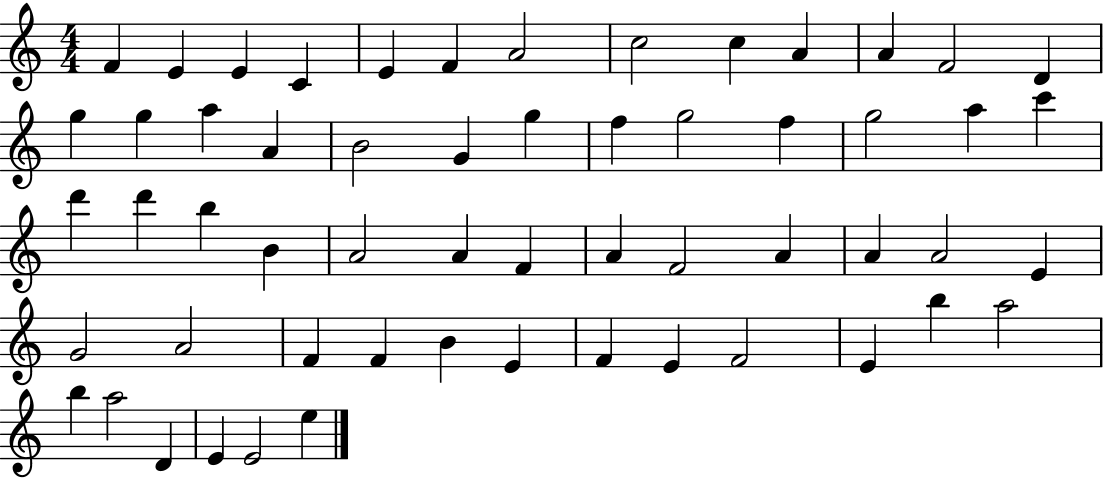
{
  \clef treble
  \numericTimeSignature
  \time 4/4
  \key c \major
  f'4 e'4 e'4 c'4 | e'4 f'4 a'2 | c''2 c''4 a'4 | a'4 f'2 d'4 | \break g''4 g''4 a''4 a'4 | b'2 g'4 g''4 | f''4 g''2 f''4 | g''2 a''4 c'''4 | \break d'''4 d'''4 b''4 b'4 | a'2 a'4 f'4 | a'4 f'2 a'4 | a'4 a'2 e'4 | \break g'2 a'2 | f'4 f'4 b'4 e'4 | f'4 e'4 f'2 | e'4 b''4 a''2 | \break b''4 a''2 d'4 | e'4 e'2 e''4 | \bar "|."
}